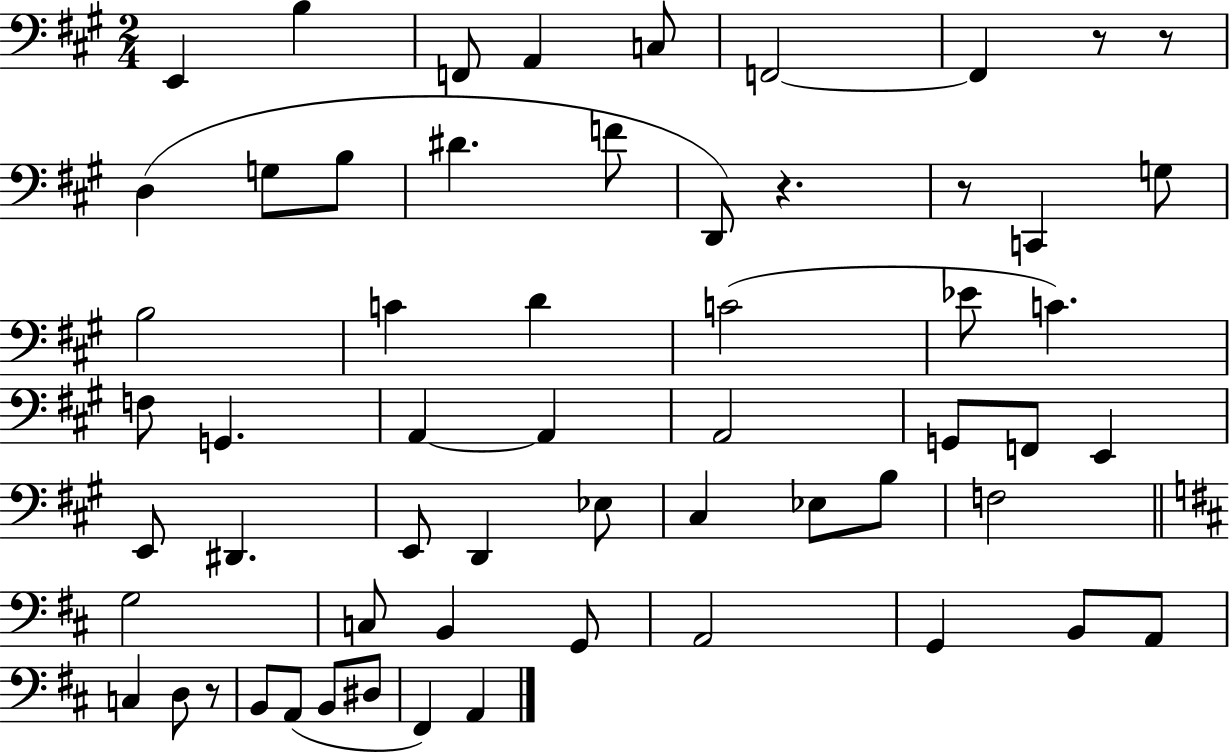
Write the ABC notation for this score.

X:1
T:
M:2/4
L:1/8
K:A clef=bass
E,,2 B,2 | =F,, A,,2 =C, | =F,,4- | =F,,2 z z |
(D,2 =G, B, | ^D3 =F | D,,) z3 | z =C,,2 =G, |
B,4 | =C2 D2 | (=C4 | _E =C3) |
=F, =G,,3 | A,,2- A,,2 | A,,4 | =G,, =F,, E,,2 |
E,, ^D,,3 | E,, D,,2 _E, | C,2 _E, B, | =F,4 ||
K:Bm clef=bass
G,4 | =C, B,,2 G,, | A,,4 | G,,2 B,, A,, |
=C,2 D, z | B,, (A,, B,, ^D, | F,,2) A,,2 |]